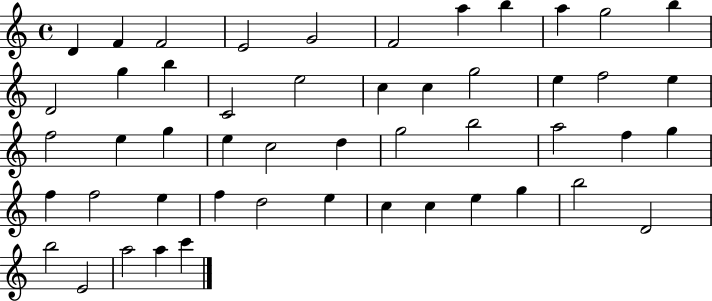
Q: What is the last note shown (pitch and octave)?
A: C6